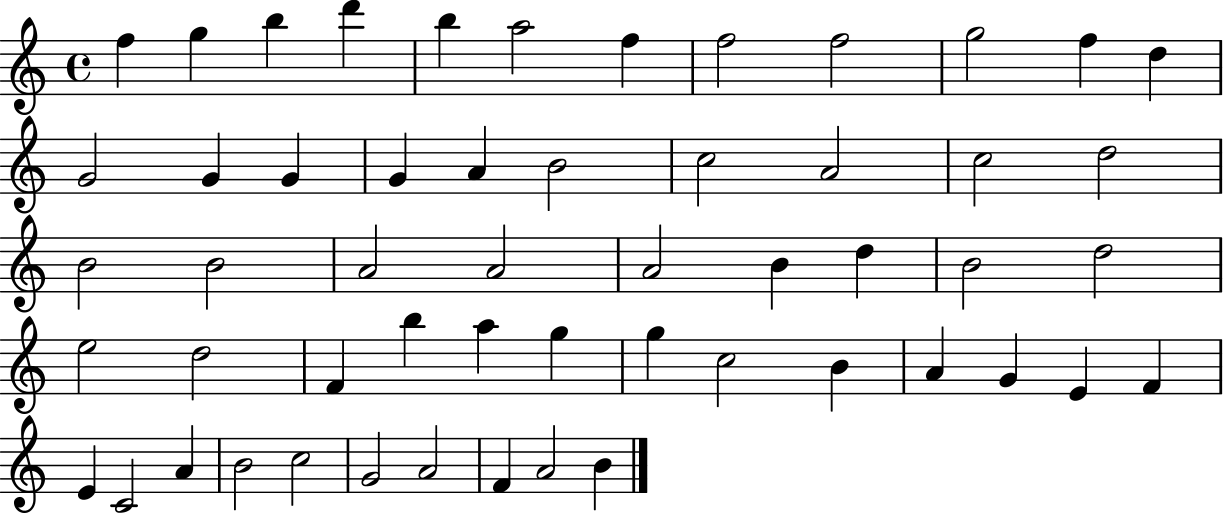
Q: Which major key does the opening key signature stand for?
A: C major